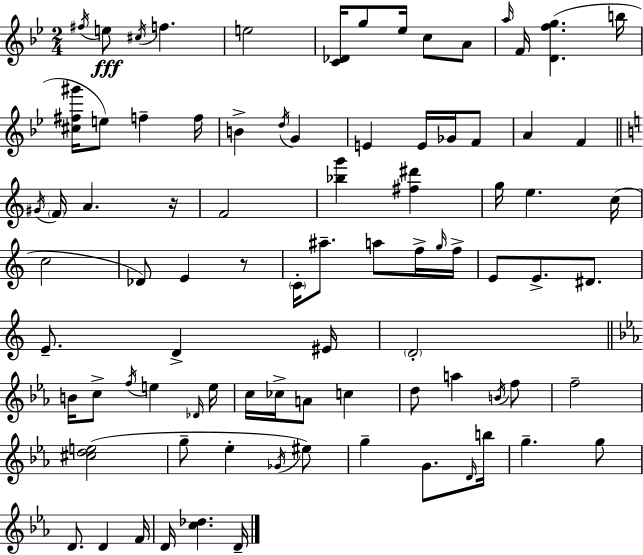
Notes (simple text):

{F#5/s} E5/e {C#5/s} F5/q. E5/h [C4,Db4]/s G5/e Eb5/s C5/e A4/e {A5/s} F4/s [D4,F5,G5]/q. B5/s [C#5,F#5,G#6]/s E5/e F5/q F5/s B4/q {D5/s} G4/q E4/q E4/s Gb4/s F4/e A4/q F4/q {G#4/s} F4/s A4/q. R/s F4/h [Bb5,G6]/q [F#5,D#6]/q G5/s E5/q. C5/s C5/h Db4/e E4/q R/e C4/s A#5/e. A5/e F5/s {G5/s} F5/s E4/e E4/e. D#4/e. E4/e. D4/q E#4/s D4/h B4/s C5/e {F5/s} E5/q {Db4/s} E5/s C5/s Cb5/s A4/e C5/q D5/e A5/q {B4/s} F5/e F5/h [C#5,D5,E5]/h G5/e Eb5/q {Gb4/s} E#5/e G5/q G4/e. {D4/s} B5/s G5/q. G5/e D4/e. D4/q F4/s D4/s [C5,Db5]/q. D4/s